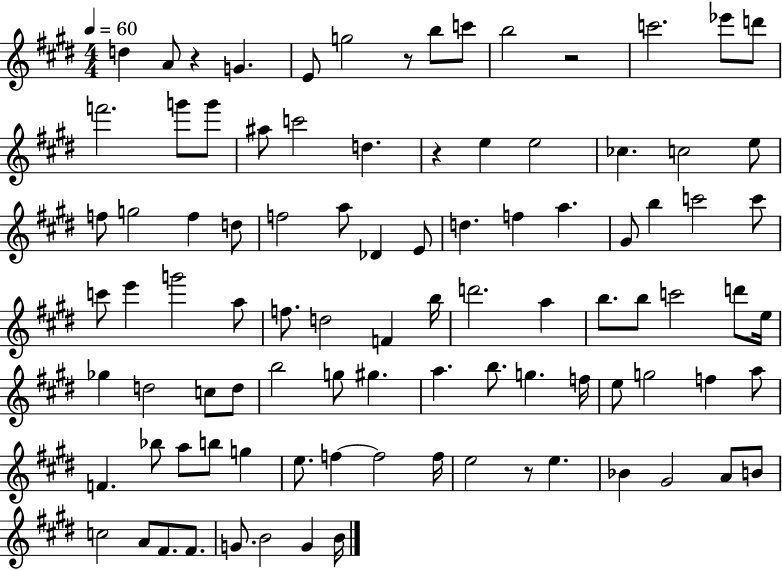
D5/q A4/e R/q G4/q. E4/e G5/h R/e B5/e C6/e B5/h R/h C6/h. Eb6/e D6/e F6/h. G6/e G6/e A#5/e C6/h D5/q. R/q E5/q E5/h Cb5/q. C5/h E5/e F5/e G5/h F5/q D5/e F5/h A5/e Db4/q E4/e D5/q. F5/q A5/q. G#4/e B5/q C6/h C6/e C6/e E6/q G6/h A5/e F5/e. D5/h F4/q B5/s D6/h. A5/q B5/e. B5/e C6/h D6/e E5/s Gb5/q D5/h C5/e D5/e B5/h G5/e G#5/q. A5/q. B5/e. G5/q. F5/s E5/e G5/h F5/q A5/e F4/q. Bb5/e A5/e B5/e G5/q E5/e. F5/q F5/h F5/s E5/h R/e E5/q. Bb4/q G#4/h A4/e B4/e C5/h A4/e F#4/e. F#4/e. G4/e. B4/h G4/q B4/s